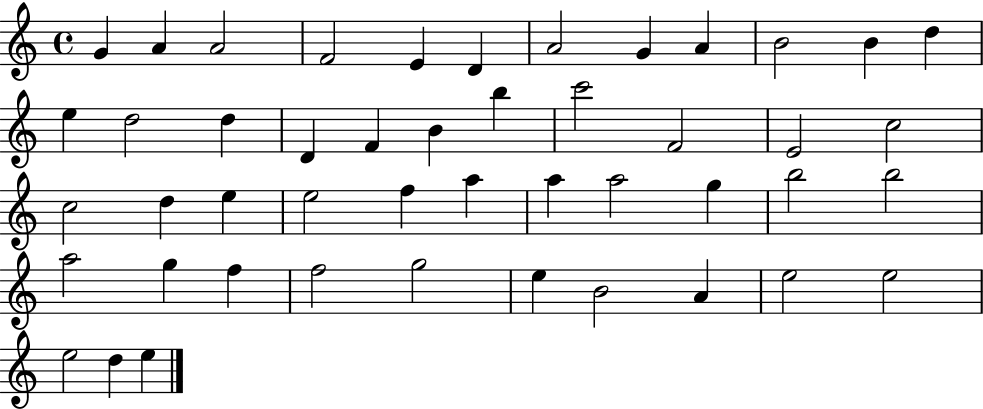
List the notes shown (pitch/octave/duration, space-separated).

G4/q A4/q A4/h F4/h E4/q D4/q A4/h G4/q A4/q B4/h B4/q D5/q E5/q D5/h D5/q D4/q F4/q B4/q B5/q C6/h F4/h E4/h C5/h C5/h D5/q E5/q E5/h F5/q A5/q A5/q A5/h G5/q B5/h B5/h A5/h G5/q F5/q F5/h G5/h E5/q B4/h A4/q E5/h E5/h E5/h D5/q E5/q